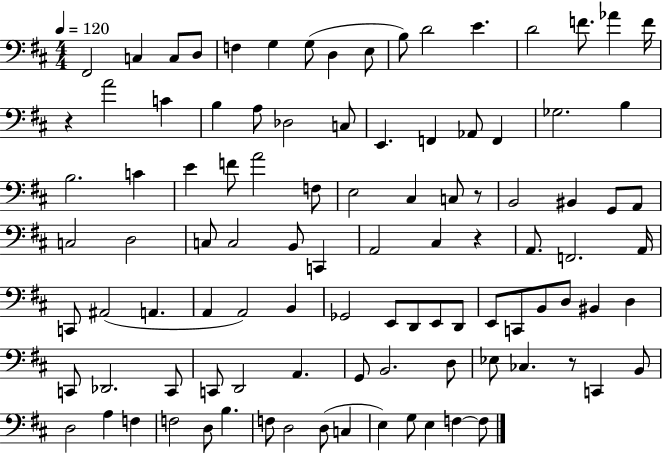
X:1
T:
M:4/4
L:1/8
Q:1/4=120
K:D clef=bass
F,,4 =C,2 =C, D, | =F,2 G,2 (G, D,2 E, | B,) D4 E3 | D4 =F3/2 _A2 =F/2 |
z2 A4 =C2 | B,2 A, _D,4 =C, | E,,3 =F,,2 _A,, =F,,2 | _G,6 B,2 |
B,6 =C2 | E2 =F A4 =F, | E,4 C,2 =C, z | B,,4 ^B,,2 G,, A,, |
=C,4 D,4 | =C, =C,4 B,, =C,,2 | A,,4 C,2 z2 | A,,3/2 =F,,6 A,,/2 |
=C,, (^A,,4 =A,,3 | A,,2 A,,4) B,,2 | _G,,4 E,, D,, E,, D,, | E,, =C,, B,, D, ^B,,2 D,2 |
=C,, _D,,6 =C,, | =C,, D,,4 A,,3 | G,, B,,6 D, | _E, _C,3 z =C,,2 B,, |
D,4 A,2 =F,2 | =F,4 D, B,3 | =F, D,4 (D, =C,2 | E,2) G, E,2 =F,2- =F, |]